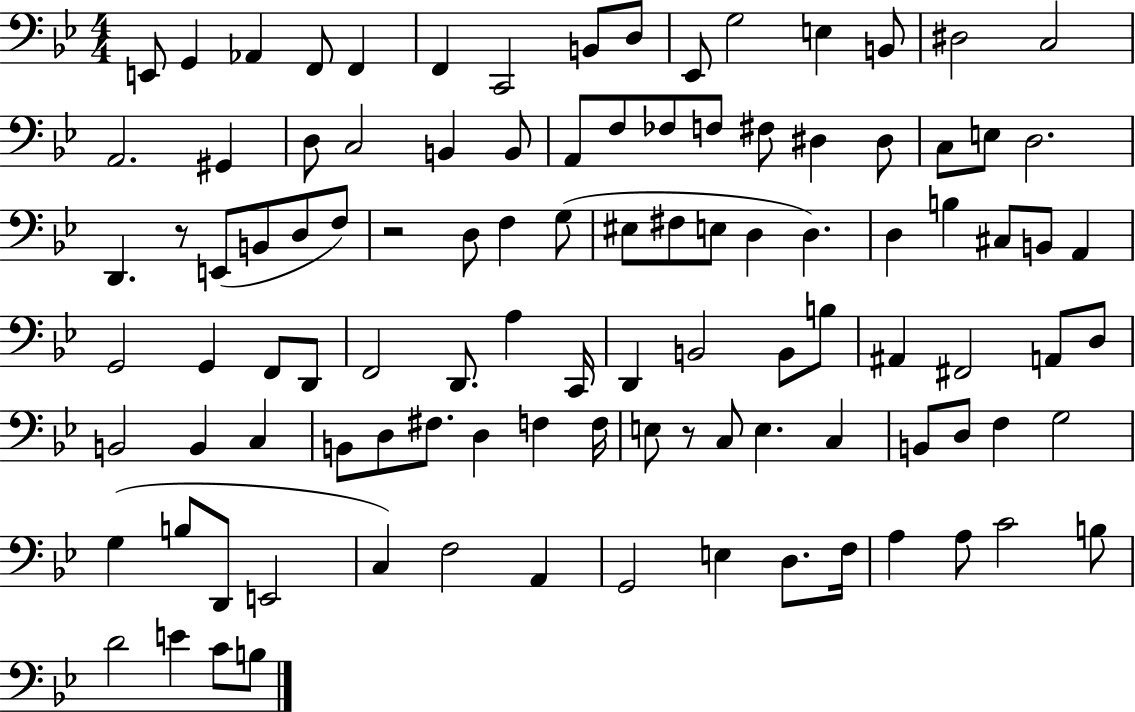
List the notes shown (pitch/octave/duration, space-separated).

E2/e G2/q Ab2/q F2/e F2/q F2/q C2/h B2/e D3/e Eb2/e G3/h E3/q B2/e D#3/h C3/h A2/h. G#2/q D3/e C3/h B2/q B2/e A2/e F3/e Fb3/e F3/e F#3/e D#3/q D#3/e C3/e E3/e D3/h. D2/q. R/e E2/e B2/e D3/e F3/e R/h D3/e F3/q G3/e E#3/e F#3/e E3/e D3/q D3/q. D3/q B3/q C#3/e B2/e A2/q G2/h G2/q F2/e D2/e F2/h D2/e. A3/q C2/s D2/q B2/h B2/e B3/e A#2/q F#2/h A2/e D3/e B2/h B2/q C3/q B2/e D3/e F#3/e. D3/q F3/q F3/s E3/e R/e C3/e E3/q. C3/q B2/e D3/e F3/q G3/h G3/q B3/e D2/e E2/h C3/q F3/h A2/q G2/h E3/q D3/e. F3/s A3/q A3/e C4/h B3/e D4/h E4/q C4/e B3/e